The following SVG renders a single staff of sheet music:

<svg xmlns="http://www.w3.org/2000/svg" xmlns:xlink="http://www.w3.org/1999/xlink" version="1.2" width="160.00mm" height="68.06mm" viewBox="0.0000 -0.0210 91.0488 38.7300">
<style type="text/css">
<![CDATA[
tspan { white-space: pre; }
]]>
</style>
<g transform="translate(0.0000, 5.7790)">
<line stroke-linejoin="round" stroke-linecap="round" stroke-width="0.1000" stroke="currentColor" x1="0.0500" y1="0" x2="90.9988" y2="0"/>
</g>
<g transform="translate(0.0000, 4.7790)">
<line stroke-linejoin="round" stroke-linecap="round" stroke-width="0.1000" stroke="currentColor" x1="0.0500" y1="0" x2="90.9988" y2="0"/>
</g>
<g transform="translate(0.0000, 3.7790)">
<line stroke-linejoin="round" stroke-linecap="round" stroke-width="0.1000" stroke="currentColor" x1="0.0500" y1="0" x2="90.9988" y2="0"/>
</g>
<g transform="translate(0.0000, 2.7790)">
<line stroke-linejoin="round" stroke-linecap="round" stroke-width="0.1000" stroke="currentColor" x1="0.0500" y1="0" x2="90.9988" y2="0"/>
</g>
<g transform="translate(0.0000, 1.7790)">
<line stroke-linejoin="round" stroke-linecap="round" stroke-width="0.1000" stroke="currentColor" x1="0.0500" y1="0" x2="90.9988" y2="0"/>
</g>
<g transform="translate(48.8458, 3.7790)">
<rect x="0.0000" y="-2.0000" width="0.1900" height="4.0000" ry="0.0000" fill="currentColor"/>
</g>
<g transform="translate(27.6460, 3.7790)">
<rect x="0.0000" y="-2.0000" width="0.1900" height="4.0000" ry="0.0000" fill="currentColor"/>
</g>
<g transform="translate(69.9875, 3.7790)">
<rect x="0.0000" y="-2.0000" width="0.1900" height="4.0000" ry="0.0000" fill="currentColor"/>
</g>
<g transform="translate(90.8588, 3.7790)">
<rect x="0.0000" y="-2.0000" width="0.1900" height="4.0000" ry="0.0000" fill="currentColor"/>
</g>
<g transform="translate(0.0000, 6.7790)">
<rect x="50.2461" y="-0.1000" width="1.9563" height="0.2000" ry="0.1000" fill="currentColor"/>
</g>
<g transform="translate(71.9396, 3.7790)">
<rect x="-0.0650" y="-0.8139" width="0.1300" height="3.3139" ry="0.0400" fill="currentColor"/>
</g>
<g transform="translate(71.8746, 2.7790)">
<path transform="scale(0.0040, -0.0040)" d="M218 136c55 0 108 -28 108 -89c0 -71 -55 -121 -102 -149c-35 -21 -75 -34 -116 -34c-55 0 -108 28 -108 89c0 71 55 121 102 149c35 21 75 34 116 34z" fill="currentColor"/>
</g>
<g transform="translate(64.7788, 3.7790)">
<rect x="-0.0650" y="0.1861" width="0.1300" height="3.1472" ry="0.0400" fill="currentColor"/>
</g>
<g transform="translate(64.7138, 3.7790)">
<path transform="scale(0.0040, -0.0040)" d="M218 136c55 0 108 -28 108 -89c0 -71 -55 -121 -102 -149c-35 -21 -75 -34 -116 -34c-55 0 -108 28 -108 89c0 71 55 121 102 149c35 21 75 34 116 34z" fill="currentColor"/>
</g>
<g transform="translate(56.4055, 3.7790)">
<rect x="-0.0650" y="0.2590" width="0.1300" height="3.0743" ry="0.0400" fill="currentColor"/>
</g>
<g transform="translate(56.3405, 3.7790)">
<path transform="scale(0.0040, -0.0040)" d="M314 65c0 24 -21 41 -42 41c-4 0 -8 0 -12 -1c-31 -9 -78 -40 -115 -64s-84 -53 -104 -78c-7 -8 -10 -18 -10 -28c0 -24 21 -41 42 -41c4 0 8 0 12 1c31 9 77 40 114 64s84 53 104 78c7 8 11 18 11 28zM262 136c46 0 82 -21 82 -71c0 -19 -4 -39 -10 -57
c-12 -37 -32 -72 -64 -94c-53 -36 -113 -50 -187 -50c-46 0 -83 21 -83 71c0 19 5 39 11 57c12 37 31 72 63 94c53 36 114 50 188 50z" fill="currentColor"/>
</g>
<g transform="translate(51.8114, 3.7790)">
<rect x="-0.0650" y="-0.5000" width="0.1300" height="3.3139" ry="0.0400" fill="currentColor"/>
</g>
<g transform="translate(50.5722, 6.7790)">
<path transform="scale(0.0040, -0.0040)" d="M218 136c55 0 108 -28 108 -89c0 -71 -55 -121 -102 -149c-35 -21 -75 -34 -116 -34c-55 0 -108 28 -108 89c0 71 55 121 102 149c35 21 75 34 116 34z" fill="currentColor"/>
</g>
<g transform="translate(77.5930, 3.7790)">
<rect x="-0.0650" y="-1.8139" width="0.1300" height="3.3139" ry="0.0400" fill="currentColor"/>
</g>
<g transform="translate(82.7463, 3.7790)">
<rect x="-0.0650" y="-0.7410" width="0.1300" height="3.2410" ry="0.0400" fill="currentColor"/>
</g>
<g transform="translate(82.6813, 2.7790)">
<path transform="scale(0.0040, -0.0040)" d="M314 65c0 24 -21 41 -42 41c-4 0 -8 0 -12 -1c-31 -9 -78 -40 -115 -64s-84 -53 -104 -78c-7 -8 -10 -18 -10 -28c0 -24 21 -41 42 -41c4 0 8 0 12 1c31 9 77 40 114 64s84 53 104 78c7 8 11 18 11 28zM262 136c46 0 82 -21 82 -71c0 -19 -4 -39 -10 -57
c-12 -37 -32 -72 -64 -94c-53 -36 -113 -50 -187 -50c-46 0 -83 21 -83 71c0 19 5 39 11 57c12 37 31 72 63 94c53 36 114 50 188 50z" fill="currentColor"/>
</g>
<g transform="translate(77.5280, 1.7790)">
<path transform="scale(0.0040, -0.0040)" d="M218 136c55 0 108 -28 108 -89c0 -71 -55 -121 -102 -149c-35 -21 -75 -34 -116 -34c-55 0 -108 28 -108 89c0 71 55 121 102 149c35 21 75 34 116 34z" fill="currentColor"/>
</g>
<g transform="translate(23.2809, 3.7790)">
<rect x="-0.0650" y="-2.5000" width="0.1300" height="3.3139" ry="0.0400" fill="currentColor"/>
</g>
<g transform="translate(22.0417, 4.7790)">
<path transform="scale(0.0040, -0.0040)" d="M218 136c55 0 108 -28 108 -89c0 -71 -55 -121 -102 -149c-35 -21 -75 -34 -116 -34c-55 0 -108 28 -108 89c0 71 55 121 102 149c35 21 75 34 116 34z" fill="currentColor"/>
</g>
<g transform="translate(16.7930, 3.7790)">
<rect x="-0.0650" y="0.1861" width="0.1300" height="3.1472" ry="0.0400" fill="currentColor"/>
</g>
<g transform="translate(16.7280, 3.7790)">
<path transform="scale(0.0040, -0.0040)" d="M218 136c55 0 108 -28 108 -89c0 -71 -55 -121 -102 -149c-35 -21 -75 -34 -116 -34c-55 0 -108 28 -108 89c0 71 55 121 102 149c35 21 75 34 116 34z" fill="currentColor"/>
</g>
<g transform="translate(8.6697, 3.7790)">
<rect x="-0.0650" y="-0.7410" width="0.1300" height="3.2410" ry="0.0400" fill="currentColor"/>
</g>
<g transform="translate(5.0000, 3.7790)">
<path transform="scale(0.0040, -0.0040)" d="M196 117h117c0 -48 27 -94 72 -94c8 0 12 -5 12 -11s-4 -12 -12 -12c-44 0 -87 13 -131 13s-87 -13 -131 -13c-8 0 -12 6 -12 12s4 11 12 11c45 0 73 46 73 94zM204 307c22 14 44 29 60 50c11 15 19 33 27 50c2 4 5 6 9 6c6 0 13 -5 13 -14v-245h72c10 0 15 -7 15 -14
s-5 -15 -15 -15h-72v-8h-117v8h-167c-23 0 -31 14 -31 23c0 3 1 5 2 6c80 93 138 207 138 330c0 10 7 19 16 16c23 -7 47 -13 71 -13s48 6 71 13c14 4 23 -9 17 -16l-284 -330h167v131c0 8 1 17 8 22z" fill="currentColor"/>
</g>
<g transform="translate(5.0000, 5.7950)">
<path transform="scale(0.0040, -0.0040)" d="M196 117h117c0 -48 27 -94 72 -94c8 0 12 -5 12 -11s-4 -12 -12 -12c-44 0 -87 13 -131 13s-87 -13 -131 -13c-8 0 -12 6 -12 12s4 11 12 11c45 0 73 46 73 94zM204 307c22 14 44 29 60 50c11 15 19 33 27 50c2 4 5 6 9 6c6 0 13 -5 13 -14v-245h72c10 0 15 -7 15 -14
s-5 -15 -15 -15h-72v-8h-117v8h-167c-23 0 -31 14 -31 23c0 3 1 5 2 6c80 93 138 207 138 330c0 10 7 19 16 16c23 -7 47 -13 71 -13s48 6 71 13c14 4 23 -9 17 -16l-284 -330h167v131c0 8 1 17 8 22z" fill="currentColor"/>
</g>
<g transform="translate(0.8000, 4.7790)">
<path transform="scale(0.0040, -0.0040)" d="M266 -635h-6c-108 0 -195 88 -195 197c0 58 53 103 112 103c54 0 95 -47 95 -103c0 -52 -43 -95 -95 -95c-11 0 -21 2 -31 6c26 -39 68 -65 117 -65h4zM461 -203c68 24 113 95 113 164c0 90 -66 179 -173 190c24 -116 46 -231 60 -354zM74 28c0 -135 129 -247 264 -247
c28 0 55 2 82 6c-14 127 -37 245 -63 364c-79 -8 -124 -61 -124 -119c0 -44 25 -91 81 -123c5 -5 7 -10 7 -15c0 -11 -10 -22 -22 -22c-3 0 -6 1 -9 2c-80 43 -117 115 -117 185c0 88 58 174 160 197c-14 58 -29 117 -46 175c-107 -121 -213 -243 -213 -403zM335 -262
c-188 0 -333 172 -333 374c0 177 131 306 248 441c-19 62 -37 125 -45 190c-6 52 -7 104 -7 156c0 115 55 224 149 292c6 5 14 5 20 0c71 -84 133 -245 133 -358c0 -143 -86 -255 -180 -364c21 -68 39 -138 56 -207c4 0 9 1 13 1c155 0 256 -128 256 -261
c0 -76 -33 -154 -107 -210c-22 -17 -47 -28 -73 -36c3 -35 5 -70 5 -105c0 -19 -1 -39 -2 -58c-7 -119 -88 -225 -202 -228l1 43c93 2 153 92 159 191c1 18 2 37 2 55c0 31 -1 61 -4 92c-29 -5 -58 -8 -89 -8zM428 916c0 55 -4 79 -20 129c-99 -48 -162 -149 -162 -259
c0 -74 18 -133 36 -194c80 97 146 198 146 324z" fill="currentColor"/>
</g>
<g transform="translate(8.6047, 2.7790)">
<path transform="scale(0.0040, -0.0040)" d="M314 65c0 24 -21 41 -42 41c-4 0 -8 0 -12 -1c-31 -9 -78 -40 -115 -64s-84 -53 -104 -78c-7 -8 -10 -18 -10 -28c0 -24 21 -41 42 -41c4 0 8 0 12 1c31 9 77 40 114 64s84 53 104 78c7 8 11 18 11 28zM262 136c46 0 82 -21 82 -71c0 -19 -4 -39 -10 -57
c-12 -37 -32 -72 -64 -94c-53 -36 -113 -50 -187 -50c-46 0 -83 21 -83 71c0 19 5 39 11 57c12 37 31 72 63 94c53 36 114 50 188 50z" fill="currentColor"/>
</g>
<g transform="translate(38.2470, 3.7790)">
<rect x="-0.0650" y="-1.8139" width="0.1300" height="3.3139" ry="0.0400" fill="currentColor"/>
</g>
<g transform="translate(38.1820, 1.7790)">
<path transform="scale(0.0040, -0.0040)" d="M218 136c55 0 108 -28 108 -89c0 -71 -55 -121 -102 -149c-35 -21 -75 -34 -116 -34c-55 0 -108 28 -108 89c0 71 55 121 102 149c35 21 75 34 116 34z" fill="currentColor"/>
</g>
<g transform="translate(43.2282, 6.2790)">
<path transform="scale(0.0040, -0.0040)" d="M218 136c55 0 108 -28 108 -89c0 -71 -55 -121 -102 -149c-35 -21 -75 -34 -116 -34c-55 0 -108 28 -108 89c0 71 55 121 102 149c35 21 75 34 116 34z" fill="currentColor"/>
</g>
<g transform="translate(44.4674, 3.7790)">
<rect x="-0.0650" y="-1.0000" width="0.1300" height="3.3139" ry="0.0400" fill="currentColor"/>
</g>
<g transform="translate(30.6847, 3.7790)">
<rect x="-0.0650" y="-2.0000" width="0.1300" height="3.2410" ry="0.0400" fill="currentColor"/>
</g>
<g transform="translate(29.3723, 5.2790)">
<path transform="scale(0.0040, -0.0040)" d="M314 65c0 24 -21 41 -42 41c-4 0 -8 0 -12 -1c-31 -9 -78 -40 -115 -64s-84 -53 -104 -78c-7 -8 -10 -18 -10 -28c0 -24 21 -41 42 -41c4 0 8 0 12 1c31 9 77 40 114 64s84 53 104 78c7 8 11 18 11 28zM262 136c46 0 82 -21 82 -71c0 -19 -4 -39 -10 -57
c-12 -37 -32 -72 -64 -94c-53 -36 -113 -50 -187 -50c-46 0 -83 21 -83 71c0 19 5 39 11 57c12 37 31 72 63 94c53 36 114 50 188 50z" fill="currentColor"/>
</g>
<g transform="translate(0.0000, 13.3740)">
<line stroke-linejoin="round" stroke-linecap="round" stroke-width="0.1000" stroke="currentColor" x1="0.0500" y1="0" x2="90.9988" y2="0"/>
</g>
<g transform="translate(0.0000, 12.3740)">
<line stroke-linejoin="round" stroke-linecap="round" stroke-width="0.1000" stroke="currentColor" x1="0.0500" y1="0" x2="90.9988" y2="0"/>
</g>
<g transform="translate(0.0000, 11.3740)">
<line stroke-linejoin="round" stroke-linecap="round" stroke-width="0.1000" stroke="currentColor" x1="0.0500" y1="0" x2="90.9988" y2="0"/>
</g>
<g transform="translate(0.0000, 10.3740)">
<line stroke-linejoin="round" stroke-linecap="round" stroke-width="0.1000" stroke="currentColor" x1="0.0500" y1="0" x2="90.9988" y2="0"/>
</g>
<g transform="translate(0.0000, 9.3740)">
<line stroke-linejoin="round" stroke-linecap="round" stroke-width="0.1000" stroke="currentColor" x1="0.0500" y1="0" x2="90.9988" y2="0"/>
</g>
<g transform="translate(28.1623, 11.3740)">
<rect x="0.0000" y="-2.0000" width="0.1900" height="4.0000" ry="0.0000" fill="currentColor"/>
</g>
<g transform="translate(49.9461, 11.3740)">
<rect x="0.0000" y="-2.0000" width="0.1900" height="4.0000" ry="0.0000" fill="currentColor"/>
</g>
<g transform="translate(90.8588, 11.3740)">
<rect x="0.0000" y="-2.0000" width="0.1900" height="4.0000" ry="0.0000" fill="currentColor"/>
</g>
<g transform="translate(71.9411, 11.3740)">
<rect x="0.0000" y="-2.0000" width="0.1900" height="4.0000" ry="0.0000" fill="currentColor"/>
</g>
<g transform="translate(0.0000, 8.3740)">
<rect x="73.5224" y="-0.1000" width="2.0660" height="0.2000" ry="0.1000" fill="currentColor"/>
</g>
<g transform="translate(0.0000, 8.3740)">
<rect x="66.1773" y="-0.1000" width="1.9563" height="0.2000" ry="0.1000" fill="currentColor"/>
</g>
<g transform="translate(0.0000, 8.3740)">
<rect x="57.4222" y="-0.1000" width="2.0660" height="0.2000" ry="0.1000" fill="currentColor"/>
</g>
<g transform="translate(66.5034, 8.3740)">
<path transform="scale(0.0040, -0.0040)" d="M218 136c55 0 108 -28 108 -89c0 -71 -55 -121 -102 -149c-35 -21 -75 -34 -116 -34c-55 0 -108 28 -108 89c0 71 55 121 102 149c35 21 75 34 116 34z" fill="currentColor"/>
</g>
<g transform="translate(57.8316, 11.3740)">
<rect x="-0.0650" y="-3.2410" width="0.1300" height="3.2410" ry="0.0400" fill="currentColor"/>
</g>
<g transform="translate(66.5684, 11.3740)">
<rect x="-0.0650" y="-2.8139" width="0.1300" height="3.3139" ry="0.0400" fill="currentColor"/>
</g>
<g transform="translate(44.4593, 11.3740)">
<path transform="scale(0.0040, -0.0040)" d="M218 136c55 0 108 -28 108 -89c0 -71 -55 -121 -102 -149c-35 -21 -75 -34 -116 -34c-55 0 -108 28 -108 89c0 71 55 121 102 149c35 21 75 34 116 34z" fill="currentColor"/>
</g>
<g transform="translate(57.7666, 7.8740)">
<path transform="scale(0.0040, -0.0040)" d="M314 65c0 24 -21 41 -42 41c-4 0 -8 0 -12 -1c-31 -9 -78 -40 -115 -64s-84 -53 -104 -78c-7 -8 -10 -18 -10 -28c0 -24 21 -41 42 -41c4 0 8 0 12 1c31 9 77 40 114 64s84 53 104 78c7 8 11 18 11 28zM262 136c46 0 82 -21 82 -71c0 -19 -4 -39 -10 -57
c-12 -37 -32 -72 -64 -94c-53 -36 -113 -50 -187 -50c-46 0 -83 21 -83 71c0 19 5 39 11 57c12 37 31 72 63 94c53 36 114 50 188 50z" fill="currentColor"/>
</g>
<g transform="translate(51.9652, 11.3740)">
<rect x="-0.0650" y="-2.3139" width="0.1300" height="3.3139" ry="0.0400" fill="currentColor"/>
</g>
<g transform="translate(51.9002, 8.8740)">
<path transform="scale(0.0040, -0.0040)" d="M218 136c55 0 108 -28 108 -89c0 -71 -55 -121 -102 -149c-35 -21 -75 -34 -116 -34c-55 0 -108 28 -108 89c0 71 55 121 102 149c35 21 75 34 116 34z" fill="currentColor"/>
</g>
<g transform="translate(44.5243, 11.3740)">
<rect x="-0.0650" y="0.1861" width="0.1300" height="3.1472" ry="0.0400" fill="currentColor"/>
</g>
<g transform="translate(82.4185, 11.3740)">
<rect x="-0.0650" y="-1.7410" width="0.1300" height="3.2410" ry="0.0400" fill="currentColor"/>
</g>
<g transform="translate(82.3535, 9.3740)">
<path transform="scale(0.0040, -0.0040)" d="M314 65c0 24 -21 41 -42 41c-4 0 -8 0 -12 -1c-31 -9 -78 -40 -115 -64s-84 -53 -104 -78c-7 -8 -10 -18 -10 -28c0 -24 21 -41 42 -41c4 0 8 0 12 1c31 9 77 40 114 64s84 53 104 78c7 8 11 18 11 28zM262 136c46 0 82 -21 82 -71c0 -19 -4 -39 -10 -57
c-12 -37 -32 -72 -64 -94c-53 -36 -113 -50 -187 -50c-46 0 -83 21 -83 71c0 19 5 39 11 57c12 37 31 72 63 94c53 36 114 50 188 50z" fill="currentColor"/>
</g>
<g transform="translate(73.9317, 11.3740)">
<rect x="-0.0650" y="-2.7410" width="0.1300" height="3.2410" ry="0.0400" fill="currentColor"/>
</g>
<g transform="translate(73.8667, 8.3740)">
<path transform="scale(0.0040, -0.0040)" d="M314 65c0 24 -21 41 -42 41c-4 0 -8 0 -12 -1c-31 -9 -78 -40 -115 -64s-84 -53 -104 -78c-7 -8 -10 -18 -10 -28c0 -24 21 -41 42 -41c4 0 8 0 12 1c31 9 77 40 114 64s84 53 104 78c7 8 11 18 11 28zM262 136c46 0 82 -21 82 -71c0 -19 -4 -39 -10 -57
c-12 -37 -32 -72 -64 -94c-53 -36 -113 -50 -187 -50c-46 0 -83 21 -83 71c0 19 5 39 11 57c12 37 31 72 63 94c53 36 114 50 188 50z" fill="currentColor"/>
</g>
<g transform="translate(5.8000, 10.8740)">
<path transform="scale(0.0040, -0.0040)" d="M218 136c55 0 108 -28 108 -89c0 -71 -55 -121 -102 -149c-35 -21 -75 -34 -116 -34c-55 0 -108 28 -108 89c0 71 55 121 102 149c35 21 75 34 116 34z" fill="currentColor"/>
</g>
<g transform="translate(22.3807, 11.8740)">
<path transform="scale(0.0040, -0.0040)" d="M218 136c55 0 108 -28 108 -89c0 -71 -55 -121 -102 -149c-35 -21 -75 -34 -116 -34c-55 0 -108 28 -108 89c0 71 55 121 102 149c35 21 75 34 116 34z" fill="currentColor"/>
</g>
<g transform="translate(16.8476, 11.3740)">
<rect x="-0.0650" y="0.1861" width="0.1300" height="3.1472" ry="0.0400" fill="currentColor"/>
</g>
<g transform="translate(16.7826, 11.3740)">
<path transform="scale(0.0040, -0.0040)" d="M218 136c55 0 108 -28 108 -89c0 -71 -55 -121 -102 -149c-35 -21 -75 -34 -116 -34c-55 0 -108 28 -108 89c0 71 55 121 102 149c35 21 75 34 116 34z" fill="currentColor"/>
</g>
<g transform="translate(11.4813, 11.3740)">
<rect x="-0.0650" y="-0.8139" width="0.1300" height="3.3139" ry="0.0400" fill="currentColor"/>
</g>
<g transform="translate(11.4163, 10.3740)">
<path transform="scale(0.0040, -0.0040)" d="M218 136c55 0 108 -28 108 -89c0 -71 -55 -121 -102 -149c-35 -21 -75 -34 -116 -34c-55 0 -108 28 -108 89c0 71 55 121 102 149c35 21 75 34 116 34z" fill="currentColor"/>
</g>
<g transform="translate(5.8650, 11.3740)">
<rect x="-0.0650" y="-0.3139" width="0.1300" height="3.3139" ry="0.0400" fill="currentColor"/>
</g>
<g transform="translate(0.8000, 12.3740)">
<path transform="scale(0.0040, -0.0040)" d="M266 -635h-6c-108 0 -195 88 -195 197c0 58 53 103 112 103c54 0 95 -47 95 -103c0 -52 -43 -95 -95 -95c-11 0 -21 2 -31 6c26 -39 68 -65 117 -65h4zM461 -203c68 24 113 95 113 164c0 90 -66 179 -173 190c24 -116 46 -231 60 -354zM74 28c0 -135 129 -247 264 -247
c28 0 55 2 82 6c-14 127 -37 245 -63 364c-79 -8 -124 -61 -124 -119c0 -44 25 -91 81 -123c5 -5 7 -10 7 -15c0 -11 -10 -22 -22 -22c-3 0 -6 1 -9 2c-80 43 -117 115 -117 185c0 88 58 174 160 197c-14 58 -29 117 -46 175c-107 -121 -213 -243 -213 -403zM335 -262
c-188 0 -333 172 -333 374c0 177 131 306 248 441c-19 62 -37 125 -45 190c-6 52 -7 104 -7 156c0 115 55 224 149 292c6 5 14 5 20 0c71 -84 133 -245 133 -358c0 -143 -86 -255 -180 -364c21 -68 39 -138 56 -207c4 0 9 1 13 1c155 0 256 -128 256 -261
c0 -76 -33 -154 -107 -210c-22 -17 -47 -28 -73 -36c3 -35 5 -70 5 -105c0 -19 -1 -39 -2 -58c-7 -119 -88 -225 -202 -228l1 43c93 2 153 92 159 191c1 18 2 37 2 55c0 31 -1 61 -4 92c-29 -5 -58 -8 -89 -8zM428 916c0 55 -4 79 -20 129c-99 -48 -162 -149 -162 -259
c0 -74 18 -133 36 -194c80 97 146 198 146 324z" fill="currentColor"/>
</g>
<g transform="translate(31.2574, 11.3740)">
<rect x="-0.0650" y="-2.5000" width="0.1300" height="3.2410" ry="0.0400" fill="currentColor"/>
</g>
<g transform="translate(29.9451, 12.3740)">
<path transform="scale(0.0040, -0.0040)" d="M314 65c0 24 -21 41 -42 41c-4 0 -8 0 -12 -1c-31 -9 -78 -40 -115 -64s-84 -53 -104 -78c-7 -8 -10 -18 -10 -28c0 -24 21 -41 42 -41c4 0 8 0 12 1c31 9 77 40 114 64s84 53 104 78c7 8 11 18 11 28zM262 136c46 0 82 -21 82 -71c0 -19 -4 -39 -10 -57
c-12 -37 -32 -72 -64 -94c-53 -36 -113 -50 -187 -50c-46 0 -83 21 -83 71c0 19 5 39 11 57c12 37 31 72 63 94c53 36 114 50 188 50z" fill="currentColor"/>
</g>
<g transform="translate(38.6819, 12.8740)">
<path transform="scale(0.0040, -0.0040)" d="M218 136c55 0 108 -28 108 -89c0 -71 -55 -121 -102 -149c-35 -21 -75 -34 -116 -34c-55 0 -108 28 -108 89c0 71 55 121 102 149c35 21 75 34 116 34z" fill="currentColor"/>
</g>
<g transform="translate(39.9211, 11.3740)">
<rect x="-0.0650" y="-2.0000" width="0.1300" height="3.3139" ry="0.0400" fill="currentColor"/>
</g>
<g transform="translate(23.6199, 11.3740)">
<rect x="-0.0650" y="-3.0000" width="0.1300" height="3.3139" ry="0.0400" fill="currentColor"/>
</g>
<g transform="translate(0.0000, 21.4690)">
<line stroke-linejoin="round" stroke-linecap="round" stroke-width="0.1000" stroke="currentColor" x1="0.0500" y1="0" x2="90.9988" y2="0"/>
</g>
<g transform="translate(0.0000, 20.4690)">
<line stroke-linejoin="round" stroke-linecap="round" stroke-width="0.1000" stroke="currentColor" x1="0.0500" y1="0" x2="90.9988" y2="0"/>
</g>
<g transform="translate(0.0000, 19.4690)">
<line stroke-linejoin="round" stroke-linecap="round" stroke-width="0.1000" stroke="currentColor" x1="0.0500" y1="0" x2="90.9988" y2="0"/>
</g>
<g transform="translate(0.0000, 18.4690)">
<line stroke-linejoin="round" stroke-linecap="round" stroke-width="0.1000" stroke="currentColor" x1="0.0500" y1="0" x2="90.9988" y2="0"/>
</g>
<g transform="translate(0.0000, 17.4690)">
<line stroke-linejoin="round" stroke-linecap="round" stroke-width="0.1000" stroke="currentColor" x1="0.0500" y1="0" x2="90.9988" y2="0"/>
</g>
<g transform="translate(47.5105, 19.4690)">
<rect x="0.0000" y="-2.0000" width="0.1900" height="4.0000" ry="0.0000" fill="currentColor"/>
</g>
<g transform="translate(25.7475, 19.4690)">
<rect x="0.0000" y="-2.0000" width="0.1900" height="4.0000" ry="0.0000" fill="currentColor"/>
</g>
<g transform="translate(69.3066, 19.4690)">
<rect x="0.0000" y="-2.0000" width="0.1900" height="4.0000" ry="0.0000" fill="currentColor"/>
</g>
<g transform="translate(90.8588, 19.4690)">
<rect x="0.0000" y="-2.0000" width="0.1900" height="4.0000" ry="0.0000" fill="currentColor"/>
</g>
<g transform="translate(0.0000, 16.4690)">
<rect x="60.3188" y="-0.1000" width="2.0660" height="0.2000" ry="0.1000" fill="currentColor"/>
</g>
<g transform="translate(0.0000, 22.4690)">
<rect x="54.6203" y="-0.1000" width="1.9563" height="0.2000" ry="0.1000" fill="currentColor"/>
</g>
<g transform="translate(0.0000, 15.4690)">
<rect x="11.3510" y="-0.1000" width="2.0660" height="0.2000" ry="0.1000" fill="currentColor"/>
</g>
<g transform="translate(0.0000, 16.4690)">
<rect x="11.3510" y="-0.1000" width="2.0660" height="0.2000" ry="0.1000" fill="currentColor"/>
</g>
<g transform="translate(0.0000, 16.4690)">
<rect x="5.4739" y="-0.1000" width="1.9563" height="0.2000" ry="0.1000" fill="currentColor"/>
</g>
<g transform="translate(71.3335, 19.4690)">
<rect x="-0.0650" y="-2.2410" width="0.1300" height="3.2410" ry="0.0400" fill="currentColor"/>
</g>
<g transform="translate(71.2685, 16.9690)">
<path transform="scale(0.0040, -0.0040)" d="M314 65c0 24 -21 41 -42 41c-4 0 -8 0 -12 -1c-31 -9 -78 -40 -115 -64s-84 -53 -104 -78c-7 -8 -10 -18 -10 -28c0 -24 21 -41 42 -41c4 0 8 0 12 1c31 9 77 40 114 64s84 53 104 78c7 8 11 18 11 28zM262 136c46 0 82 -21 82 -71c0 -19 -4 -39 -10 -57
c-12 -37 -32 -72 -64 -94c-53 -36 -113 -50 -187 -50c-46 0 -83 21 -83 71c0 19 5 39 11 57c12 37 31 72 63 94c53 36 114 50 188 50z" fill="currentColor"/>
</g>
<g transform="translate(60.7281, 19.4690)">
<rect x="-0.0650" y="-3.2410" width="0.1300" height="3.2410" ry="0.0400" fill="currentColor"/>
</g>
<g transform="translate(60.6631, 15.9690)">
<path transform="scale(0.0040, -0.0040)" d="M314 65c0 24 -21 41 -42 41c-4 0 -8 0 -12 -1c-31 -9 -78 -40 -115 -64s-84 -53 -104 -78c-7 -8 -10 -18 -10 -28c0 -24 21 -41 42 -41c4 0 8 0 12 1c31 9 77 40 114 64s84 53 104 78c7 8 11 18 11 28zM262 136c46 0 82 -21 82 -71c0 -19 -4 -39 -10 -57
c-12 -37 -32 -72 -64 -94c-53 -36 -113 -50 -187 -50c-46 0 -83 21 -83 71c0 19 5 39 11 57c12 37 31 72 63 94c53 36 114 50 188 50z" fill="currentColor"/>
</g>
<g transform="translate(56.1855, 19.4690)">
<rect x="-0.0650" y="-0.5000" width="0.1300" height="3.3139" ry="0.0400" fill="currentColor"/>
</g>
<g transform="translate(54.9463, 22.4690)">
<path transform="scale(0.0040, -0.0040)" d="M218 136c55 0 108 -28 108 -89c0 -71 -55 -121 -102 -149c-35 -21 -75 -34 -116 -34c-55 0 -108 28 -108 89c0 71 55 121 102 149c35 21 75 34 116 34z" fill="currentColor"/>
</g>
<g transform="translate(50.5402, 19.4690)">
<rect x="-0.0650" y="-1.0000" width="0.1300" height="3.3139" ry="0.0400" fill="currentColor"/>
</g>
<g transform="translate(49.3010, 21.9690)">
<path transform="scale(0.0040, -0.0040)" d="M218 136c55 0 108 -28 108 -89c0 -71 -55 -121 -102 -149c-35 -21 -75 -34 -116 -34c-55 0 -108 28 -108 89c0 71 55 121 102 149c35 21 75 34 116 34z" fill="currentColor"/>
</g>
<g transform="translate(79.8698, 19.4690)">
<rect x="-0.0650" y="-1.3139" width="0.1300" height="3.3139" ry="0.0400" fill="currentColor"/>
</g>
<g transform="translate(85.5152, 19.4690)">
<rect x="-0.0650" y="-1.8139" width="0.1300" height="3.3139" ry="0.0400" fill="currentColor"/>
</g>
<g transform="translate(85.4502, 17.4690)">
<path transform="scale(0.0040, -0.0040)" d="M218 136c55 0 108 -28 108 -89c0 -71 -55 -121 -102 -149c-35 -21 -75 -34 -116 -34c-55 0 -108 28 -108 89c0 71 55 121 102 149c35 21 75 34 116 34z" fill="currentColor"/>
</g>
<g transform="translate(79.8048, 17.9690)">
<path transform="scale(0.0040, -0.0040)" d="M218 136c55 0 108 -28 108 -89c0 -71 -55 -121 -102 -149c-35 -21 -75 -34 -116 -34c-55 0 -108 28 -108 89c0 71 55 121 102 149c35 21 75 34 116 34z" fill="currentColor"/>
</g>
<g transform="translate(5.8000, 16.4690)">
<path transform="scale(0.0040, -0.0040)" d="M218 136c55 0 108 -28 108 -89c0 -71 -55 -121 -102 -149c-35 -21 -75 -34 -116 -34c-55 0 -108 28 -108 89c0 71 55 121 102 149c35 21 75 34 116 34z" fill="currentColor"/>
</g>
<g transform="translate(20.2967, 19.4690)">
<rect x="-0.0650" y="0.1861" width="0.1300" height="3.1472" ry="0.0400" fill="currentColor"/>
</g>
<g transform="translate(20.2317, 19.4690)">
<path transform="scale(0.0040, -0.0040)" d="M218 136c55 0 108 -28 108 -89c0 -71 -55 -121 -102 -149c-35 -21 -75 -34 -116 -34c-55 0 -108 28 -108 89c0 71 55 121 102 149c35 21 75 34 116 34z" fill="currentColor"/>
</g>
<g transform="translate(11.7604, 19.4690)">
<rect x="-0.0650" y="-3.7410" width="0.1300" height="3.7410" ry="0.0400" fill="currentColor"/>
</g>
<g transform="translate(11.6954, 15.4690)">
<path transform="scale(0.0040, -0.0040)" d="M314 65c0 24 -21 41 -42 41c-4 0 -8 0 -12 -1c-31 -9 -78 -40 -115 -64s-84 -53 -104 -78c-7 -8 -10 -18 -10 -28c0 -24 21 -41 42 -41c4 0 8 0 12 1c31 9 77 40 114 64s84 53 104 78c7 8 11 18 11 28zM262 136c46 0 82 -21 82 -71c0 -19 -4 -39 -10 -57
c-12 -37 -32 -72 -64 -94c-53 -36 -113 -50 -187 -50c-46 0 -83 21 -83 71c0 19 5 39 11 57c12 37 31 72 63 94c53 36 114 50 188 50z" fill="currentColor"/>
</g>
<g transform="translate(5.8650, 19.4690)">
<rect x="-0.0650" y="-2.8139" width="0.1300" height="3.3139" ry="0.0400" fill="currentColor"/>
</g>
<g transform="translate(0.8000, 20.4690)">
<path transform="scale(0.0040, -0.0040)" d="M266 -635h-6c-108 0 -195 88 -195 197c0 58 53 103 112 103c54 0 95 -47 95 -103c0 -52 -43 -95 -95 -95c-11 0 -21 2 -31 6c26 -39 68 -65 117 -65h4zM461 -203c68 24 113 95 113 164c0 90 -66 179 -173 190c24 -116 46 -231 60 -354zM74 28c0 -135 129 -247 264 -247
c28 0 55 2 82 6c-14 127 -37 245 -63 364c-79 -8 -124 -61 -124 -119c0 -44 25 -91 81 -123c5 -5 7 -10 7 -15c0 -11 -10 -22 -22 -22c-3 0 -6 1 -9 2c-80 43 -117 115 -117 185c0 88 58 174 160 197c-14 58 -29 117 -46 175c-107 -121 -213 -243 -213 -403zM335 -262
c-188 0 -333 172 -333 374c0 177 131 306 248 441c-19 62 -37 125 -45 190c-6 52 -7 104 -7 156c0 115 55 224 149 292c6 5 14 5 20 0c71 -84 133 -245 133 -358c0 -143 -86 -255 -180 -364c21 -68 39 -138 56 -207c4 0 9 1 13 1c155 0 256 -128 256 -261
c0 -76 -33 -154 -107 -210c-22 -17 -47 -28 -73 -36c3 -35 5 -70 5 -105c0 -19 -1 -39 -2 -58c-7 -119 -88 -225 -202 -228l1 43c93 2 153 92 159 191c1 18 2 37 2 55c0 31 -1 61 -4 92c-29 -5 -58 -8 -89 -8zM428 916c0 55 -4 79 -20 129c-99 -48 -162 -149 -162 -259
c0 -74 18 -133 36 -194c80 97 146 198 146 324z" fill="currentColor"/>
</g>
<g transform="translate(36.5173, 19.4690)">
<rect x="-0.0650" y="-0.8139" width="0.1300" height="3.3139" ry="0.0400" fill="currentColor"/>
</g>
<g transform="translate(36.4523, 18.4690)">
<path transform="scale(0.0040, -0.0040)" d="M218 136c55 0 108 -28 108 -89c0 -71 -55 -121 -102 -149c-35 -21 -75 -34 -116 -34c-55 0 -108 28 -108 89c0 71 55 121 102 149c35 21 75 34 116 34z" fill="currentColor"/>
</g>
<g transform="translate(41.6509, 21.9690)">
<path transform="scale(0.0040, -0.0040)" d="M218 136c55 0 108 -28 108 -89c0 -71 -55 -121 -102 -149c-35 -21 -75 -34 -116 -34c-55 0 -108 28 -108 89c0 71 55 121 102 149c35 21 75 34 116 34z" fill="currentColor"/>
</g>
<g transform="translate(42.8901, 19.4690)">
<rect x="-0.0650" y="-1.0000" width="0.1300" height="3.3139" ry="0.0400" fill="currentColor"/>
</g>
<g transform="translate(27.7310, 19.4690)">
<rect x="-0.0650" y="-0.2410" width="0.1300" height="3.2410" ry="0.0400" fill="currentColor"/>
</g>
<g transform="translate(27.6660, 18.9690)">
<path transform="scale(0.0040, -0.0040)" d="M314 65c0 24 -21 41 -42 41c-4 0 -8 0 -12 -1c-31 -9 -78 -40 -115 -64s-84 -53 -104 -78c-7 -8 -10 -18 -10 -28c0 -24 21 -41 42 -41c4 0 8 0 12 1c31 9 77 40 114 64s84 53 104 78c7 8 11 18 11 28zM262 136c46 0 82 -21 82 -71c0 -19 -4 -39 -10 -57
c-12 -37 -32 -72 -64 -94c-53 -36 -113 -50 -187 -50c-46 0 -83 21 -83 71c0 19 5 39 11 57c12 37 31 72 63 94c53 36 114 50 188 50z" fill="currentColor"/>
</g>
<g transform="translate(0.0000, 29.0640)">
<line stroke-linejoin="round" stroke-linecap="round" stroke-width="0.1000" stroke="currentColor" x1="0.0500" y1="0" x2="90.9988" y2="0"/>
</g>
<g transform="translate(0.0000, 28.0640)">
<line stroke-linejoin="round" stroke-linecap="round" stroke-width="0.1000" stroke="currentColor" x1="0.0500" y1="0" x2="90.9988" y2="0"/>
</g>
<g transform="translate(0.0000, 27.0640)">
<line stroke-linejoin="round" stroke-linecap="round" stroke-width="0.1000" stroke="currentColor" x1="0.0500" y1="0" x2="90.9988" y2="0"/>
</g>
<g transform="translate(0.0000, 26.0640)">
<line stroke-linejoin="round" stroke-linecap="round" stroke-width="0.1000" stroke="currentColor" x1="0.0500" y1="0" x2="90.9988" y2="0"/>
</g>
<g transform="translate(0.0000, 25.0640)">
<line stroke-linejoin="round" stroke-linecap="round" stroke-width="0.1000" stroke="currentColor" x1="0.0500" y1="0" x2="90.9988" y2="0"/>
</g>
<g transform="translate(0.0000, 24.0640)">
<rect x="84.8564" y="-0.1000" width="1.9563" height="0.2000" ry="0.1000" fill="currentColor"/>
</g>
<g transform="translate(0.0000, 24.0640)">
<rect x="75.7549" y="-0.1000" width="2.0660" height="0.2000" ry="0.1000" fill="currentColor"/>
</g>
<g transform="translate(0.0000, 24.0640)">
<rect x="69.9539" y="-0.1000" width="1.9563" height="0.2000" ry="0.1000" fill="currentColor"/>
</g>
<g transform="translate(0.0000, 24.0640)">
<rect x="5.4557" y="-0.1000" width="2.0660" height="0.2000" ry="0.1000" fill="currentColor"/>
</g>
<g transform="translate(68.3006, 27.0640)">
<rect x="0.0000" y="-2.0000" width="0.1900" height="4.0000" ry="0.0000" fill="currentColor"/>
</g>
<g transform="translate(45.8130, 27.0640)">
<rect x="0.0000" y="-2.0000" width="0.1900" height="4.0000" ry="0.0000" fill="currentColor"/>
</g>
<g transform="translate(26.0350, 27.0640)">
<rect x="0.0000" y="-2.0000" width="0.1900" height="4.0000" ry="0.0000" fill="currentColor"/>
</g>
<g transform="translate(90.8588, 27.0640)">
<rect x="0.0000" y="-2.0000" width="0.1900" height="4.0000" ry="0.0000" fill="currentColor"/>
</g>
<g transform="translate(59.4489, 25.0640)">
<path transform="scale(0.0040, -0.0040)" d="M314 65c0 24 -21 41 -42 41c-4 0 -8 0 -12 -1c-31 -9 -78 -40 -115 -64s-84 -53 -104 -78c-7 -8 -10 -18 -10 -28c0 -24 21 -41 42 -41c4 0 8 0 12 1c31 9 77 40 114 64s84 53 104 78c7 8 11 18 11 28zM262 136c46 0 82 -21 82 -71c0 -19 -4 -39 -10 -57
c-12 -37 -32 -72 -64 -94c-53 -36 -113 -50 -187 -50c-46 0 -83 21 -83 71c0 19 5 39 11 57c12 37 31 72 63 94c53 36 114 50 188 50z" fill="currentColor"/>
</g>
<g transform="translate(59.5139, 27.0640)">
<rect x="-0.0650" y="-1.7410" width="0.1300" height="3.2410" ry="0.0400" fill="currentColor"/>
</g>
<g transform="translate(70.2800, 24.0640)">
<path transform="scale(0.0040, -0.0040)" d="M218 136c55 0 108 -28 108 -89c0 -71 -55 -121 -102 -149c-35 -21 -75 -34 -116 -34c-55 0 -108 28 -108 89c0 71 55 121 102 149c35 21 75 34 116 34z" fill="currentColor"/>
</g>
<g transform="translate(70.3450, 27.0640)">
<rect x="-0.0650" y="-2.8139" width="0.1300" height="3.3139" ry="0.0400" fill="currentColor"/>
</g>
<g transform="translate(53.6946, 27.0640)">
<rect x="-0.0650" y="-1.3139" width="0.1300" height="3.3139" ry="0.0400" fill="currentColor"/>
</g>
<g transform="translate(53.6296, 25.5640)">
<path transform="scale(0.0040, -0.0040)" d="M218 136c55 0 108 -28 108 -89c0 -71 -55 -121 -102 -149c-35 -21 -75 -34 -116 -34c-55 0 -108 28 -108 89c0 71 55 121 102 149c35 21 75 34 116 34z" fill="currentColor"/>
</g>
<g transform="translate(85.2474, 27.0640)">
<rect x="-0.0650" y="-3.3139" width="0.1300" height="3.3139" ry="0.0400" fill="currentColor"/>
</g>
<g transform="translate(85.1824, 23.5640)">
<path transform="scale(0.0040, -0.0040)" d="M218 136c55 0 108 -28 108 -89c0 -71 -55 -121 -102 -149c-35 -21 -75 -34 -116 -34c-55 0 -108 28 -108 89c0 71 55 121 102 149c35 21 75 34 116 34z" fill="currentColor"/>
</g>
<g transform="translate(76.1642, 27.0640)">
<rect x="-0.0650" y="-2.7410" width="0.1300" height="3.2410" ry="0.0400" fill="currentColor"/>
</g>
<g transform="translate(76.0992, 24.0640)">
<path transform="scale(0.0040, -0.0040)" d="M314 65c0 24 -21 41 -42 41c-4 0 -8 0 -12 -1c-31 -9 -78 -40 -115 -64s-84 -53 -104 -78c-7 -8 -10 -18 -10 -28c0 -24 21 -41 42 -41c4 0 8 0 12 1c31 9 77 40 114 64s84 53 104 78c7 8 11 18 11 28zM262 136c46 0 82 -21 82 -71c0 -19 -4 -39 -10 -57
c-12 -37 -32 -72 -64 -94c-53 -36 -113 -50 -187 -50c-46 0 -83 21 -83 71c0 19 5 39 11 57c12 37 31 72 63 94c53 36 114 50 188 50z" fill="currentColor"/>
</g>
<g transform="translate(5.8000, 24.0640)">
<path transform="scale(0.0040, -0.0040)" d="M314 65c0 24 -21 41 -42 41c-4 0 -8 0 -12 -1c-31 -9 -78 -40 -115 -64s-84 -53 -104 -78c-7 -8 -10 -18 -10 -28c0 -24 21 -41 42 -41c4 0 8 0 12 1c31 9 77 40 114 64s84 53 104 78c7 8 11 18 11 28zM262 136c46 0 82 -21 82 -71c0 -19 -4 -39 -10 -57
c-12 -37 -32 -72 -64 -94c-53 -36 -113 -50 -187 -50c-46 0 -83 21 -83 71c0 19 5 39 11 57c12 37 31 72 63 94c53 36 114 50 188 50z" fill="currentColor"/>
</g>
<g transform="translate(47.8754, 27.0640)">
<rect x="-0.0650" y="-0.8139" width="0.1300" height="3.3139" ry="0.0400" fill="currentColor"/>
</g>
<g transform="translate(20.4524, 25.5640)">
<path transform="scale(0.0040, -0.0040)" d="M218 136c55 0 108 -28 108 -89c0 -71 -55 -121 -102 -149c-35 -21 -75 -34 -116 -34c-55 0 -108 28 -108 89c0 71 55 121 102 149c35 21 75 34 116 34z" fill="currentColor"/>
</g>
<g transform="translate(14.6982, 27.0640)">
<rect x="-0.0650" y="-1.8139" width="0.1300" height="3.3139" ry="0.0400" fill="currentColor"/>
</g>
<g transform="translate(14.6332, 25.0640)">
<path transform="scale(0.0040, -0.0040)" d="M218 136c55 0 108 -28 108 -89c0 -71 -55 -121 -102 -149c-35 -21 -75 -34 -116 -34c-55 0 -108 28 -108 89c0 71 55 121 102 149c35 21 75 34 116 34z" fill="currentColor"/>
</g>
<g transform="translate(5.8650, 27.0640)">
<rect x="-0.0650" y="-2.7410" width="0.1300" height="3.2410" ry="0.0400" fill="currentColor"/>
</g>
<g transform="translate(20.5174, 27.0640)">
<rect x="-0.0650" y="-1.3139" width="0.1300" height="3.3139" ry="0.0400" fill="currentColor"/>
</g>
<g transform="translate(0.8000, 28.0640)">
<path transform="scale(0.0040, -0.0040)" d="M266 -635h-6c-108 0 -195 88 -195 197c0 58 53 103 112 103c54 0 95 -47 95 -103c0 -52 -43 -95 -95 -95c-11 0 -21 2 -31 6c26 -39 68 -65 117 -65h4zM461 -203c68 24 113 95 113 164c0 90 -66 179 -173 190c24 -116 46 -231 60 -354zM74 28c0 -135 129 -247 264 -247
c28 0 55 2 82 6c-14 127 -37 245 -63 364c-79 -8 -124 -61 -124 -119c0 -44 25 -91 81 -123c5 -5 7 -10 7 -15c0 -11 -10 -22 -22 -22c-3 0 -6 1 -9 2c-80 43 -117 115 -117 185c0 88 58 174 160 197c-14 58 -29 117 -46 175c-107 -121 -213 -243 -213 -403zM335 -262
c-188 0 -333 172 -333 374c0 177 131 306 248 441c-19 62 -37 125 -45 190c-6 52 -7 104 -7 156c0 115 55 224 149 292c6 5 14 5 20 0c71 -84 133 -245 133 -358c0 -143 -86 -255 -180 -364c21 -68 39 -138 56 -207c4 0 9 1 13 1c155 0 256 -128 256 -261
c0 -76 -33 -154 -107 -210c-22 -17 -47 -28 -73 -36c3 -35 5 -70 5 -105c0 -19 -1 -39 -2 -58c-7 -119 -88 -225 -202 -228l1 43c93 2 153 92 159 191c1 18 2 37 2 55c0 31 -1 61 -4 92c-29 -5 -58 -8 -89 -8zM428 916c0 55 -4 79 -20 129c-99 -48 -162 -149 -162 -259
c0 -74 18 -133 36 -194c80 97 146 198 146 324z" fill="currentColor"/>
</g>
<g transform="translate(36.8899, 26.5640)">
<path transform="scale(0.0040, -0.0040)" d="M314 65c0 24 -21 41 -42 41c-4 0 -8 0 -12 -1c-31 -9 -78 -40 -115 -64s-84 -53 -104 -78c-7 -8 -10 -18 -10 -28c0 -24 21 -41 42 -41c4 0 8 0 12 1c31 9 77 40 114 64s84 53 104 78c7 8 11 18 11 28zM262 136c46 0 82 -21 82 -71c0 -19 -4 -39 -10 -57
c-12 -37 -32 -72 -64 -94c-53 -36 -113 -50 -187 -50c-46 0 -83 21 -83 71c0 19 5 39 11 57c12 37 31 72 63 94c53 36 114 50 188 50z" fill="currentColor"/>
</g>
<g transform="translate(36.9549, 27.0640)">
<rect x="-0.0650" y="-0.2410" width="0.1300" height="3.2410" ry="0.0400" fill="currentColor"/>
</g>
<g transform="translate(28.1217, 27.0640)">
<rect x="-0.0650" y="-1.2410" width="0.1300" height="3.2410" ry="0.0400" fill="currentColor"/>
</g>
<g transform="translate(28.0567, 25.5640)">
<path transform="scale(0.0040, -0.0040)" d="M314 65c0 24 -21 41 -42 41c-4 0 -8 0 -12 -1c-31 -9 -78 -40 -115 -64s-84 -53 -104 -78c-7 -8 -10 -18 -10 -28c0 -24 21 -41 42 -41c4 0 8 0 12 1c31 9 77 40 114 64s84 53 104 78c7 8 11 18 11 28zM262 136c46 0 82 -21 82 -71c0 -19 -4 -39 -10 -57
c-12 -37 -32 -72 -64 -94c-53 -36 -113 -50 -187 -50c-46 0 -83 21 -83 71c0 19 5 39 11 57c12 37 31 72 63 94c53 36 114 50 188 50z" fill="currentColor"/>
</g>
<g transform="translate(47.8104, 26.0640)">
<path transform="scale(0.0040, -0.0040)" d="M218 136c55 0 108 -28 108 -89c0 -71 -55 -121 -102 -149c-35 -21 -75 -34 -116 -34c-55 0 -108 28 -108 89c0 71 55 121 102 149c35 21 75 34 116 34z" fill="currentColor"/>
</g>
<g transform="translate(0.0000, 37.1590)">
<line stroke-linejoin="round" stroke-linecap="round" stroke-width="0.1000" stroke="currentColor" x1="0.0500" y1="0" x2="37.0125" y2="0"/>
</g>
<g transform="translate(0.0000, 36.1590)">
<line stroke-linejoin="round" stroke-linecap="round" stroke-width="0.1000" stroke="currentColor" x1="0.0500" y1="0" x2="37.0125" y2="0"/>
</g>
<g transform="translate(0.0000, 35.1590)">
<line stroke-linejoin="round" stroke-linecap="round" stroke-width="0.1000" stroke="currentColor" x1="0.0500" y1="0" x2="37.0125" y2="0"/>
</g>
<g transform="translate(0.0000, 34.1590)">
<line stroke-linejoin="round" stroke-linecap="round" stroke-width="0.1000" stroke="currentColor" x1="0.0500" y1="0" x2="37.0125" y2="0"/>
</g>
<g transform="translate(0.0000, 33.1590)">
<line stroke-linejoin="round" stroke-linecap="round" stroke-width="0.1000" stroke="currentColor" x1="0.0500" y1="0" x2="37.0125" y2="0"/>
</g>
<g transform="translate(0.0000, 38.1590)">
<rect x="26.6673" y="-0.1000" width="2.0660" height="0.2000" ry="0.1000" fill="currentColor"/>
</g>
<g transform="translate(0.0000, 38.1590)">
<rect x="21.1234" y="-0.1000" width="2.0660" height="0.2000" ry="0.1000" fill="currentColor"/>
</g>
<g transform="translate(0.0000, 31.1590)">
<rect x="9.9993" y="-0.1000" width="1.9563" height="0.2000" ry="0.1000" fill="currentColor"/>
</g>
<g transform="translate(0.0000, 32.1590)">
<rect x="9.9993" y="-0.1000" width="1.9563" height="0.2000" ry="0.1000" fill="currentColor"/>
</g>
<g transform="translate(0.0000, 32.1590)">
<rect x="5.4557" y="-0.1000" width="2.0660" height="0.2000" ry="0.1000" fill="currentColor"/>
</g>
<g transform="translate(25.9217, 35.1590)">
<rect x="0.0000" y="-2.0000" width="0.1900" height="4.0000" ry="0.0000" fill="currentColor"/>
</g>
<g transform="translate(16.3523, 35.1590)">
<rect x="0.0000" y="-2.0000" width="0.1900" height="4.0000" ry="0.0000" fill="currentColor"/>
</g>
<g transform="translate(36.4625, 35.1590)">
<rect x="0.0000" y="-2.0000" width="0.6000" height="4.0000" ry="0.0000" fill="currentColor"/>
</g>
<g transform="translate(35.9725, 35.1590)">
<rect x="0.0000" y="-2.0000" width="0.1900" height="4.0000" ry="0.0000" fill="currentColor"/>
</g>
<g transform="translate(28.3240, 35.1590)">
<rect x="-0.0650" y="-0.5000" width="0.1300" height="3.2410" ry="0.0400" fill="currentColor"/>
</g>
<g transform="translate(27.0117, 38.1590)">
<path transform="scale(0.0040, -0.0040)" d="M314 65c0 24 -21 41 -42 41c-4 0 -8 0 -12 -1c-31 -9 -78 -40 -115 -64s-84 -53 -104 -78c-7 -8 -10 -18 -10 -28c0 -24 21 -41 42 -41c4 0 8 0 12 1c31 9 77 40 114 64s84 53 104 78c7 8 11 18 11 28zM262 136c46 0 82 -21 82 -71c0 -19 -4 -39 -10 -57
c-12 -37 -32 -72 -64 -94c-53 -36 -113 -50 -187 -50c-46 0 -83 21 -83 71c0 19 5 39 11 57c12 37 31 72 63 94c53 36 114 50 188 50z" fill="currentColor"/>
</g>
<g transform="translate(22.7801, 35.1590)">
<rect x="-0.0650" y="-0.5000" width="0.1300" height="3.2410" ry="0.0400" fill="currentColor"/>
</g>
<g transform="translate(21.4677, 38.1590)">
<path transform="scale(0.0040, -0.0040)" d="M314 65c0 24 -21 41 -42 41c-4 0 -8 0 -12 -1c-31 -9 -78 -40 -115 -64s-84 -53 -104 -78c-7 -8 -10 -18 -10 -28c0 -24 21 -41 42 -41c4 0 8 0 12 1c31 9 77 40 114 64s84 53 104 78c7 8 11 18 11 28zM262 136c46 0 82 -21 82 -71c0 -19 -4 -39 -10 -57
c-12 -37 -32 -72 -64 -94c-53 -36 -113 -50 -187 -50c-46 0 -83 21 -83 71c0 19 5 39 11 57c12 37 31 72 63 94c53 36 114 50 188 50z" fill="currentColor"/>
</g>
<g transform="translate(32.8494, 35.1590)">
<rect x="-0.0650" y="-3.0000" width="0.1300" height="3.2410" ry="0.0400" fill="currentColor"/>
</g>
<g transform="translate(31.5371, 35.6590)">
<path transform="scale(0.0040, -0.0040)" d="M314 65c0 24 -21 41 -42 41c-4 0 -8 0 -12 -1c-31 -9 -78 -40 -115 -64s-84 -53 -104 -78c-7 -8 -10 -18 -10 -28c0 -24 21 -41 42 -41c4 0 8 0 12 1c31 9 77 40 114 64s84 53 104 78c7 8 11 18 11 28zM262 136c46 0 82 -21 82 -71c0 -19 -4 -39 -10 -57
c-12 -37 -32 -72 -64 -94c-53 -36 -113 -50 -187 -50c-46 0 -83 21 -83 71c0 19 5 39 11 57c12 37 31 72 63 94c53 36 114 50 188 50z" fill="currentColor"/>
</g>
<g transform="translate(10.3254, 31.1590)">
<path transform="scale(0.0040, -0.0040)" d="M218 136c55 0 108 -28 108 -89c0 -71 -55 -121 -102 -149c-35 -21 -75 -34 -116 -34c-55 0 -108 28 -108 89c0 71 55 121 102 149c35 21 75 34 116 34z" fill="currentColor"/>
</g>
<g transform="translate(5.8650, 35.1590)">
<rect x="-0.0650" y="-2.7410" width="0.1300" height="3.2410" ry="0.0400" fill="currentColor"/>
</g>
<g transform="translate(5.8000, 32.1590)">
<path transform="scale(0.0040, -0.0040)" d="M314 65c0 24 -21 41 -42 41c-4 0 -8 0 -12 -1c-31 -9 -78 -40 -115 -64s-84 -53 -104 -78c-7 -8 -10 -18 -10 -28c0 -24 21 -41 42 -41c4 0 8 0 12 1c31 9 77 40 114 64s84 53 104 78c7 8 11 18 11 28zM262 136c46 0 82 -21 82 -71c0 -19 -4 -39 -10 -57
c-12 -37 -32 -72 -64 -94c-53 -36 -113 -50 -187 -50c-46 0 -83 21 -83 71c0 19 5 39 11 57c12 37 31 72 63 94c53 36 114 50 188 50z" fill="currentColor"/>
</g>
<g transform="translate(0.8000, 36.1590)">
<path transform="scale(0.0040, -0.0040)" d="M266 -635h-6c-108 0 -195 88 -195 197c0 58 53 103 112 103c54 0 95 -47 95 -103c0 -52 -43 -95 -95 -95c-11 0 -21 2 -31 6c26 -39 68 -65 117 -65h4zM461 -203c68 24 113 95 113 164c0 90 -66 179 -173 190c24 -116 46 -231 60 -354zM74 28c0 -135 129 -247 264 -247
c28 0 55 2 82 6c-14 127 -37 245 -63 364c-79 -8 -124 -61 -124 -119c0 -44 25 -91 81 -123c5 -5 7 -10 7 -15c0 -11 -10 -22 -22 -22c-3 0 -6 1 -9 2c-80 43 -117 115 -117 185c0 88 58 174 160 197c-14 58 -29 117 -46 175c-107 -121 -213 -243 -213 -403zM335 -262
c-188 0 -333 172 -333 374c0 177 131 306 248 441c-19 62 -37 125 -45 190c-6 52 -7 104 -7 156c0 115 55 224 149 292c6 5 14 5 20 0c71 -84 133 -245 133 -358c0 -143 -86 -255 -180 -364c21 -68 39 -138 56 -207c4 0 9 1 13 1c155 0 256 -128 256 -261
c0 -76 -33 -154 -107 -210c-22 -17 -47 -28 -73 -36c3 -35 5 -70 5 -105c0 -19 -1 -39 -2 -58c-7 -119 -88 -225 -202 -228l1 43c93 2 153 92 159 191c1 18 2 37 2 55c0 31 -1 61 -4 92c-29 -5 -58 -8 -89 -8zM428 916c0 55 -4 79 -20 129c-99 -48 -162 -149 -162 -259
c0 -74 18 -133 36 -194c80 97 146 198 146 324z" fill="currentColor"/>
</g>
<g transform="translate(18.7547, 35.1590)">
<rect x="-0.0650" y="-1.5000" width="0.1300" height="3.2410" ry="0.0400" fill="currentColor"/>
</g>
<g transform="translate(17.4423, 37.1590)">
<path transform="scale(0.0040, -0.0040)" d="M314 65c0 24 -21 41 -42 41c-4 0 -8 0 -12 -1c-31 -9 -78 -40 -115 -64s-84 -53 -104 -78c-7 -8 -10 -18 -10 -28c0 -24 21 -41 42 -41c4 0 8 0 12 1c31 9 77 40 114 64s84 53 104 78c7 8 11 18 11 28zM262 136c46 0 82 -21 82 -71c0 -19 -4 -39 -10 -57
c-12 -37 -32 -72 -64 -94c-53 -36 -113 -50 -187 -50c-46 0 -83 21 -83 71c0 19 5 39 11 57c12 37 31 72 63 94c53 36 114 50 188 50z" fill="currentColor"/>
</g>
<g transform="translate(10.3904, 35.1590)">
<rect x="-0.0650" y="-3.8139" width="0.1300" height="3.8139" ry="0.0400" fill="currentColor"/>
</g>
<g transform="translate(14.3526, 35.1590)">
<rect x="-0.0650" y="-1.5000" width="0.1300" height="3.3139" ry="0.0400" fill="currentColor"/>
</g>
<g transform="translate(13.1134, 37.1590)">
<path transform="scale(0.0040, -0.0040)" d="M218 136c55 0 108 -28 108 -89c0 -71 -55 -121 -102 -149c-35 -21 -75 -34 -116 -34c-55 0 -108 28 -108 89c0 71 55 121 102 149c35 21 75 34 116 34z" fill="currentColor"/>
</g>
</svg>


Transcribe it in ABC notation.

X:1
T:
M:4/4
L:1/8
K:C
d4 B2 G2 | F4 f2 D2 | C2 B4 B2 | d2 f2 d4 |
c2 d2 B2 A2 | G4 F2 B2 | g2 b4 a2 | a4 f4 |
a2 c'4 B2 | c4 d2 D2 | D2 C2 b4 | g4 e2 f2 |
a4 f2 e2 | e4 c4 | d2 e2 f4 | a2 a4 b2 |
a4 c'2 E2 | E4 C4 | C4 A4 |]